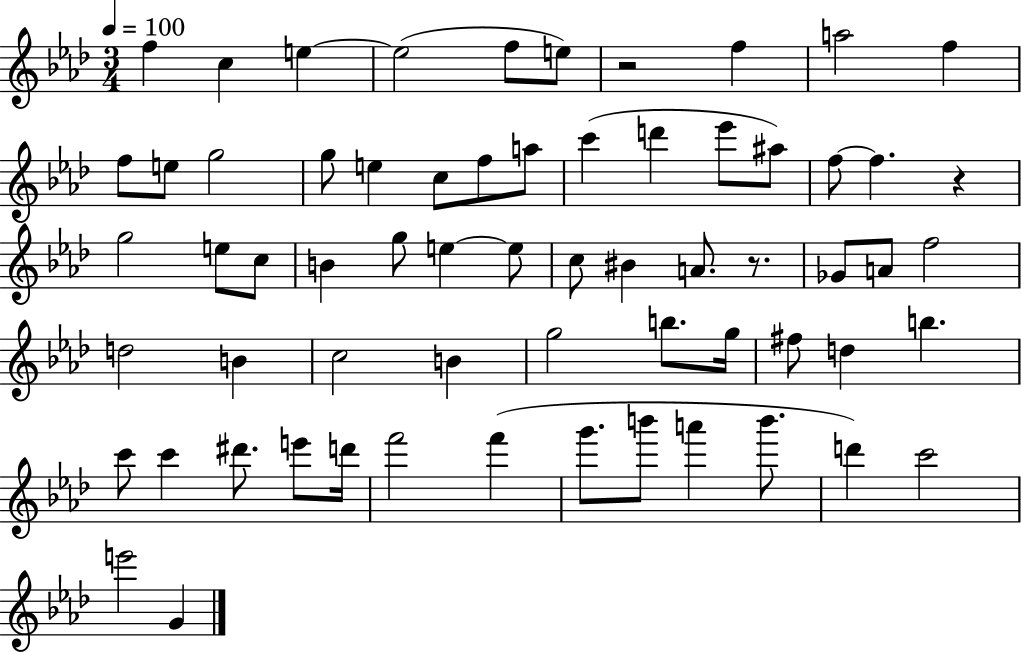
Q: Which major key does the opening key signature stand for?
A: Ab major